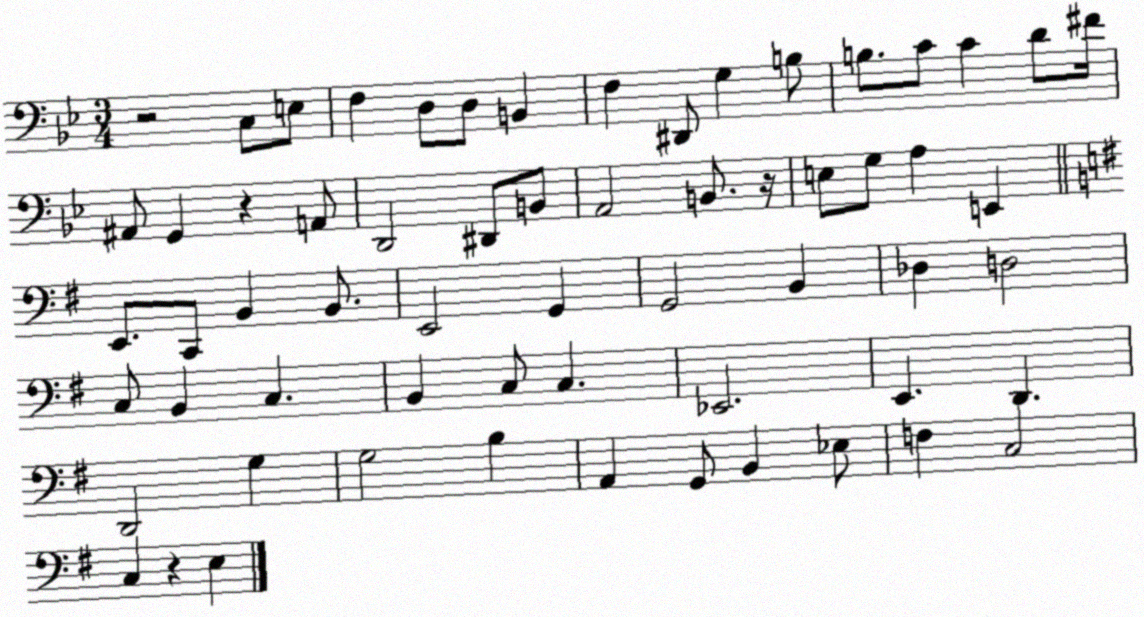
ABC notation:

X:1
T:
M:3/4
L:1/8
K:Bb clef=bass
z4 C, =E, | F,2 D, D, =B,,2 | F,2 ^D,, G,2 =B, | =B,3/2 C C2 D ^F/2 |
^A,, G,,2 z2 =A,, | D,,4 ^D,, =B,, | A,,4 =B,,3/2 z/2 | =E, G, A,2 =E,,2 ||
K:Em clef=bass
E,,3/2 C,, B,,2 B,,3/2 | E,,4 G,,2 | G,,4 B,,2 | _D,2 =D,4 |
C, B,,2 C,3 | B,,2 C, C,3 | _E,,6 | E,,3 D,,3 |
D,,4 G,2 | G,4 B,2 | A,,2 G,, B,,2 _E, | =F,2 C,4 |
C,2 z2 E,2 |]